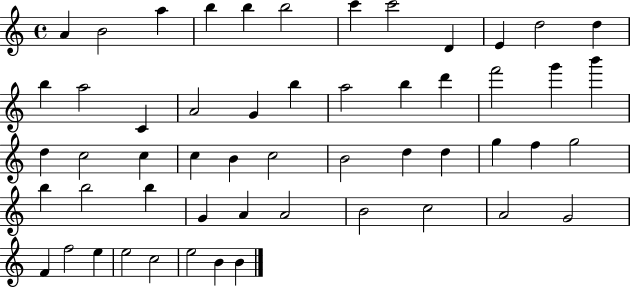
A4/q B4/h A5/q B5/q B5/q B5/h C6/q C6/h D4/q E4/q D5/h D5/q B5/q A5/h C4/q A4/h G4/q B5/q A5/h B5/q D6/q F6/h G6/q B6/q D5/q C5/h C5/q C5/q B4/q C5/h B4/h D5/q D5/q G5/q F5/q G5/h B5/q B5/h B5/q G4/q A4/q A4/h B4/h C5/h A4/h G4/h F4/q F5/h E5/q E5/h C5/h E5/h B4/q B4/q